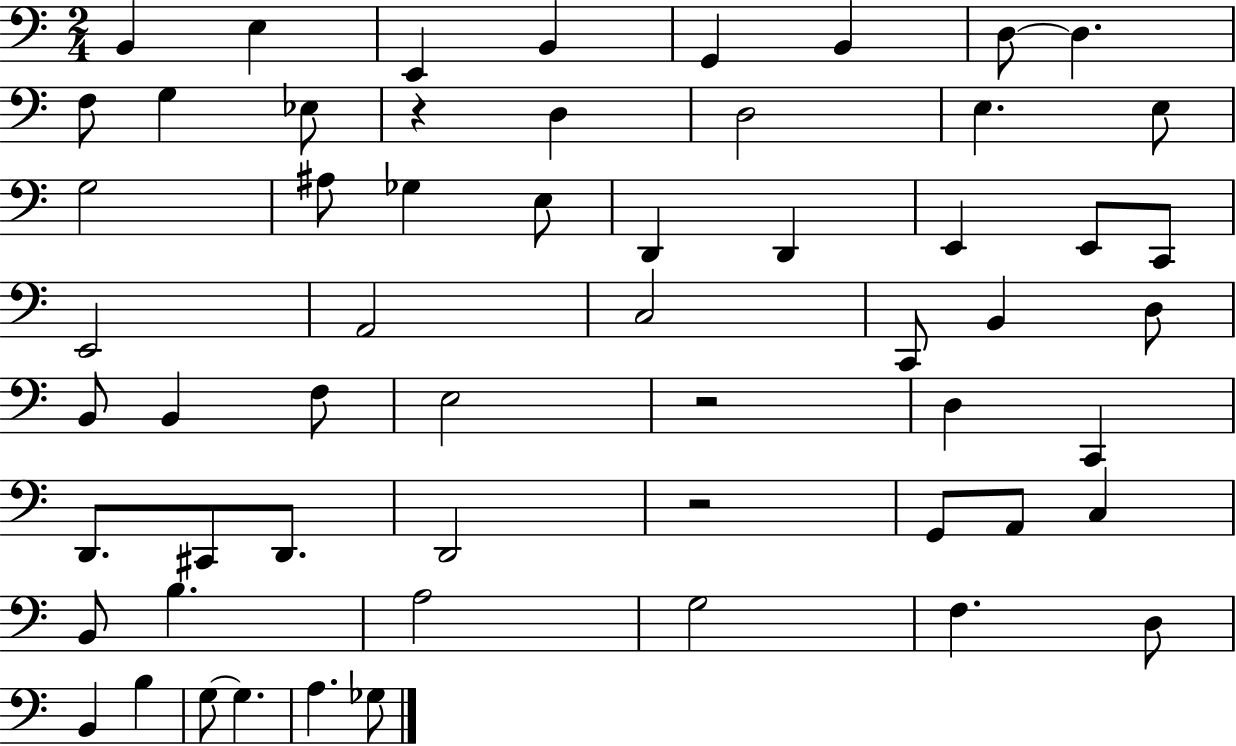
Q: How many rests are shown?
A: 3